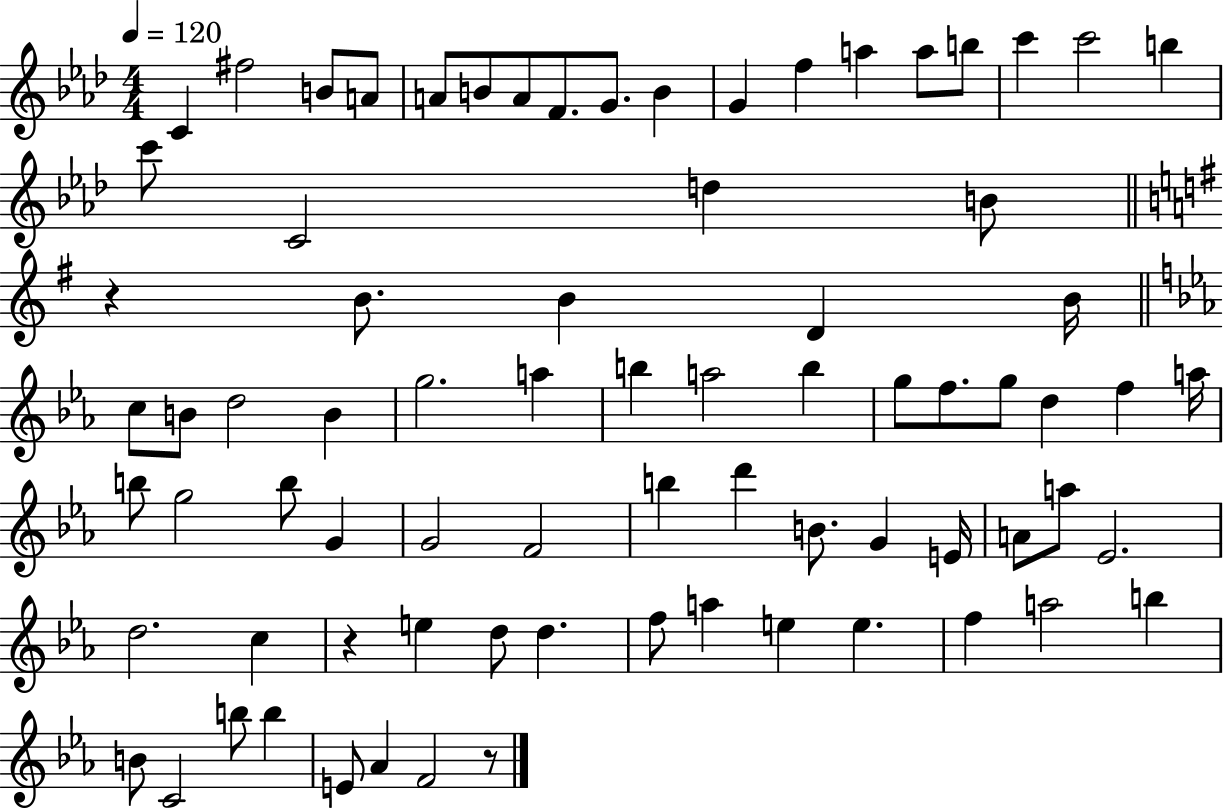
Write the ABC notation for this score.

X:1
T:
M:4/4
L:1/8
Q:1/4=120
K:Ab
C2 ^f4 =B =A | =A =B =A F3/2 G3/2 =B2 | G2 f2 =a2 =a =b | c'2 c'4 =b2 |
c' C4 =d2 =B ||
K:G
z2 B3/2 B2 D2 B/2 ||
K:Cm
c =B d4 =B2 | g6 =a2 | =b2 =a4 =b2 | g f3/2 g d2 f2 =a/2 |
=b g4 =b G2 | G4 F4 | =b2 d'2 =B3/2 G2 =E/2 | =A =a E6 |
d6 c2 | z2 =e2 d d3 | f =a2 =e2 =e3 | f2 =a4 =b2 |
=B C4 =b =b2 | =E A2 F4 z |]